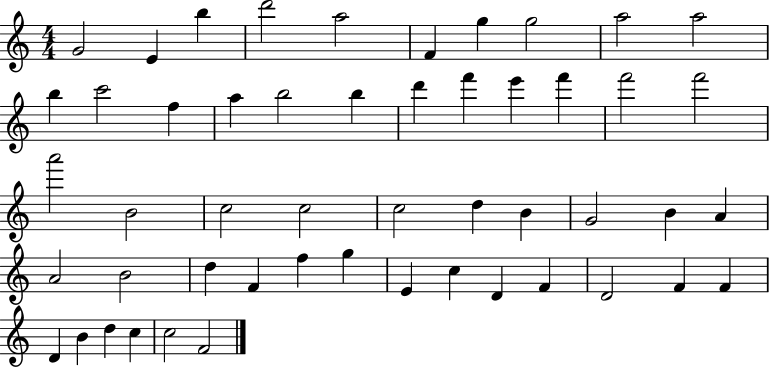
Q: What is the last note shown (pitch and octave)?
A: F4